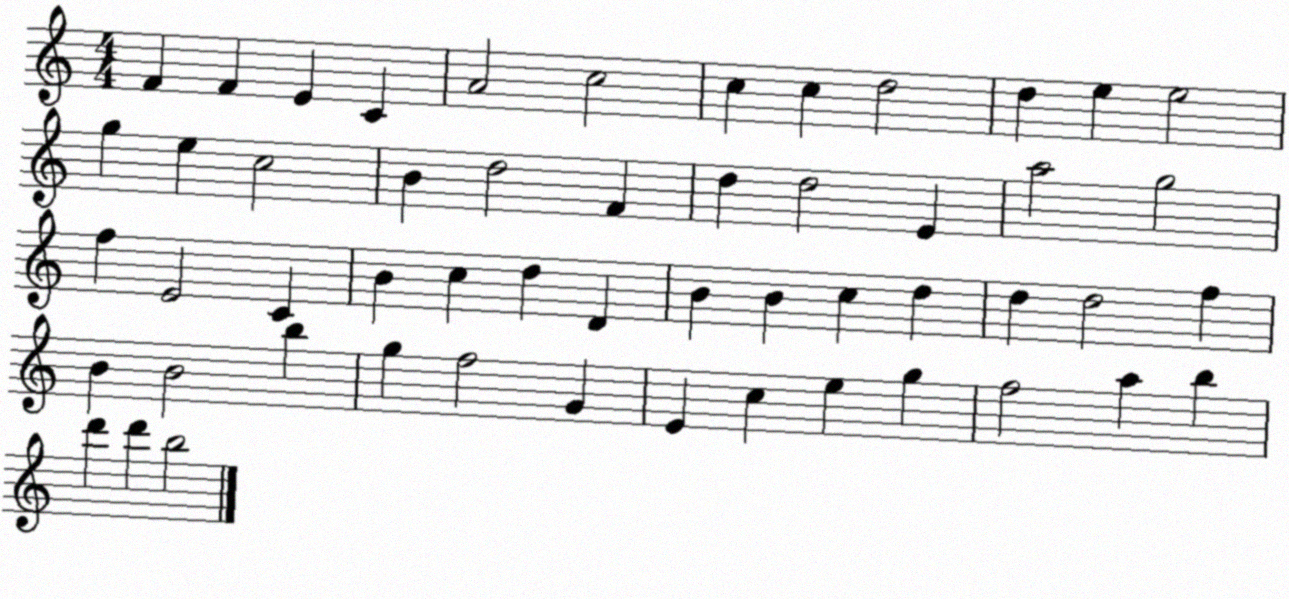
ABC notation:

X:1
T:
M:4/4
L:1/8
K:C
F2 F2 E2 C2 | A4 c4 | c2 c2 d4 | d2 e2 e4 |
g2 e2 c4 | B2 d4 F2 | d2 d4 E2 | a4 g4 |
f2 E4 C2 | B2 c2 d2 D2 | B2 B2 c2 d2 | d2 d4 f2 |
B2 B4 b2 | g2 f4 G2 | E2 c2 e2 g2 | f4 a2 b2 |
d'2 d'2 b4 |]